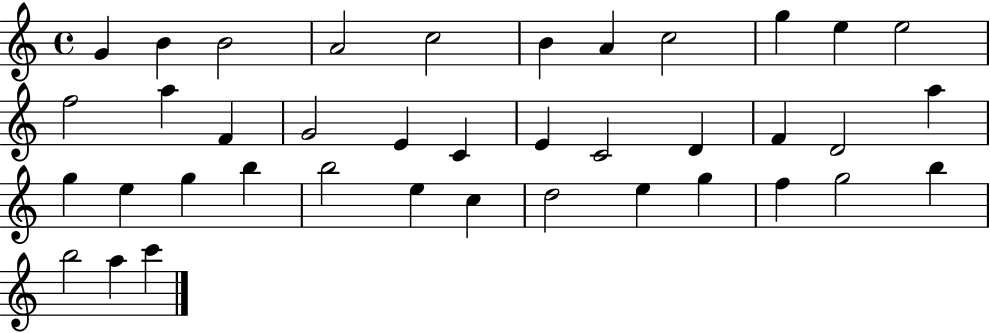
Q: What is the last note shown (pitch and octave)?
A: C6